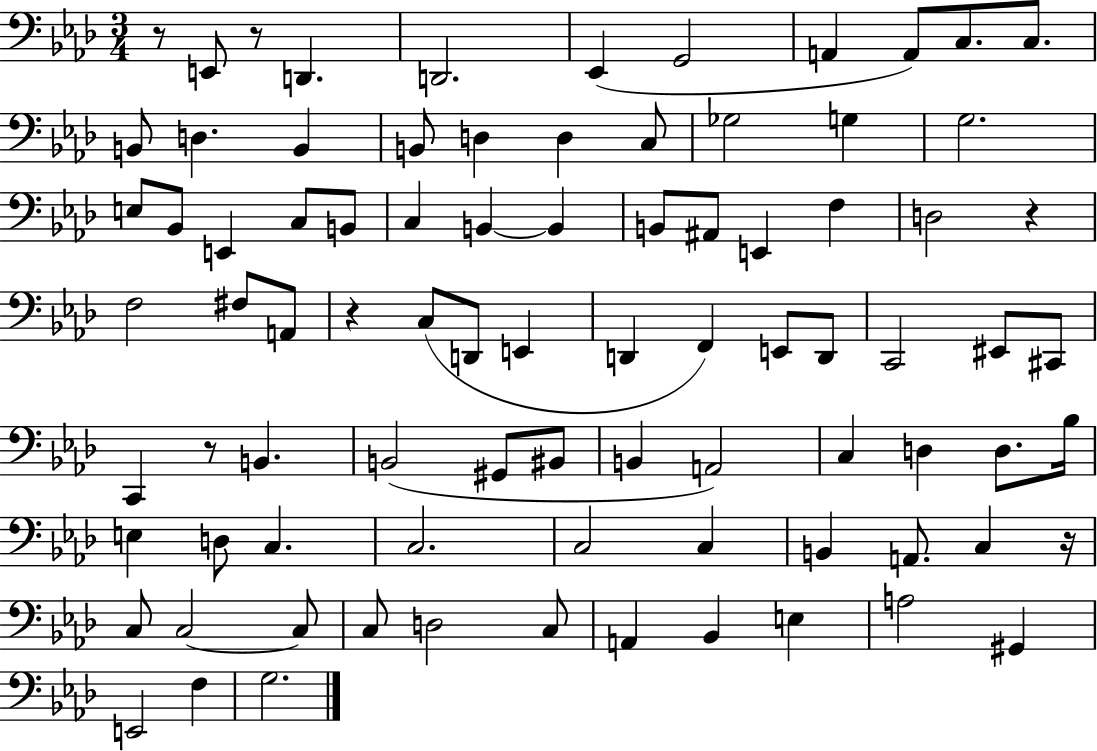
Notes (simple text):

R/e E2/e R/e D2/q. D2/h. Eb2/q G2/h A2/q A2/e C3/e. C3/e. B2/e D3/q. B2/q B2/e D3/q D3/q C3/e Gb3/h G3/q G3/h. E3/e Bb2/e E2/q C3/e B2/e C3/q B2/q B2/q B2/e A#2/e E2/q F3/q D3/h R/q F3/h F#3/e A2/e R/q C3/e D2/e E2/q D2/q F2/q E2/e D2/e C2/h E#2/e C#2/e C2/q R/e B2/q. B2/h G#2/e B#2/e B2/q A2/h C3/q D3/q D3/e. Bb3/s E3/q D3/e C3/q. C3/h. C3/h C3/q B2/q A2/e. C3/q R/s C3/e C3/h C3/e C3/e D3/h C3/e A2/q Bb2/q E3/q A3/h G#2/q E2/h F3/q G3/h.